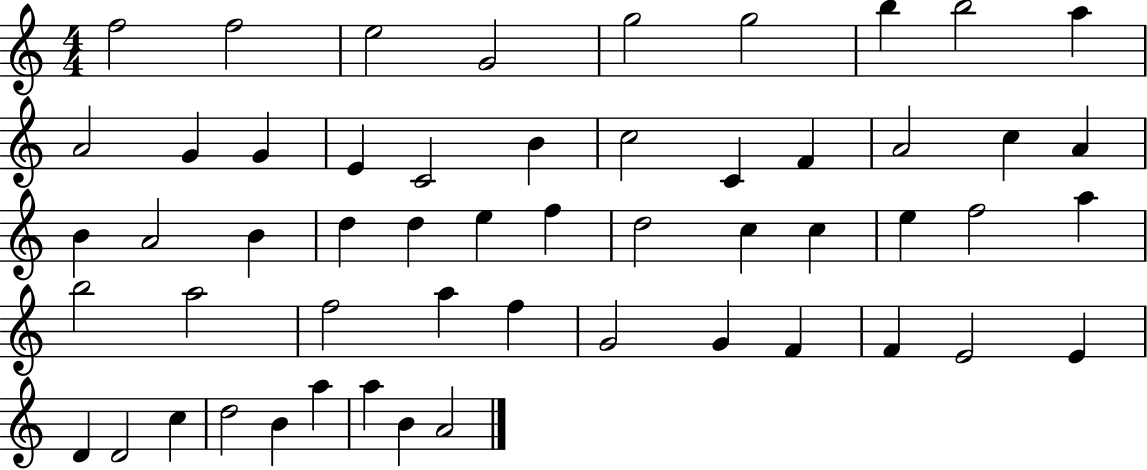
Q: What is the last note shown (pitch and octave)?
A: A4